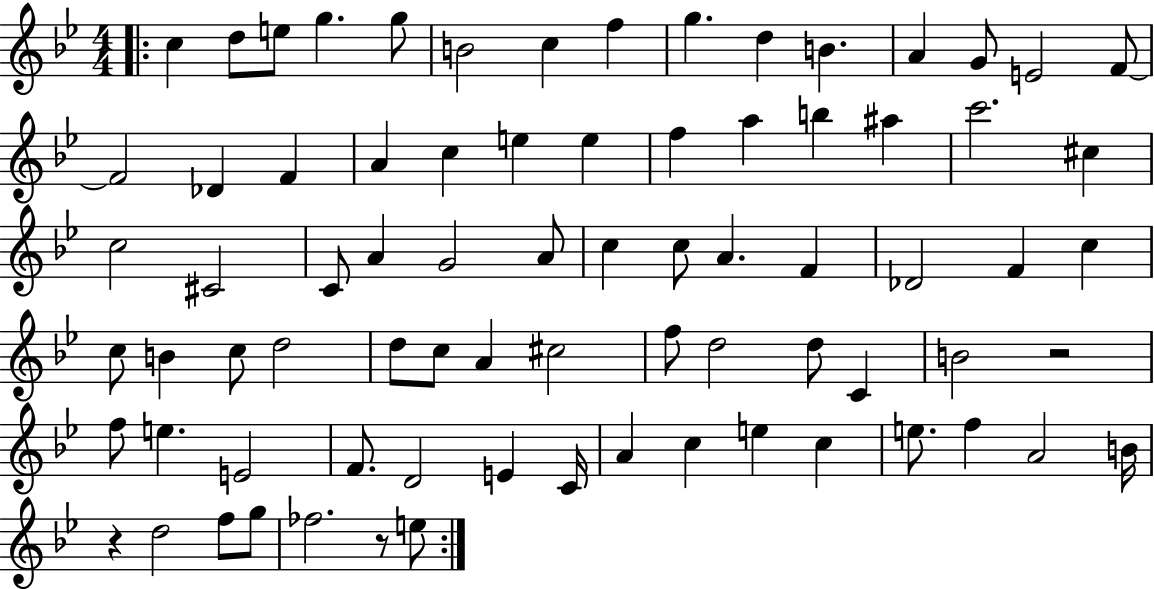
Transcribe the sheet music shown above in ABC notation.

X:1
T:
M:4/4
L:1/8
K:Bb
|: c2 d =e g3 g | =B4 c2 f2 | g3 d2 =B3 | A2 G =E4 F- |
F4 _D2 F2 | A2 c2 =e2 =e2 | f2 a2 =b2 ^a2 | c'6 ^c2 |
c4 ^C4 | C A2 G4 A | c2 c A3 F2 | _D4 F2 c2 |
c =B2 c d4 | d c A2 ^c4 | f d4 d C2 | =B4 z4 |
f =e3 =E4 | F3/2 D4 =E2 C/2 | A2 c2 =e2 c2 | =e3/2 f2 A4 =B/2 |
z2 d4 f g | _f6 z =e :|